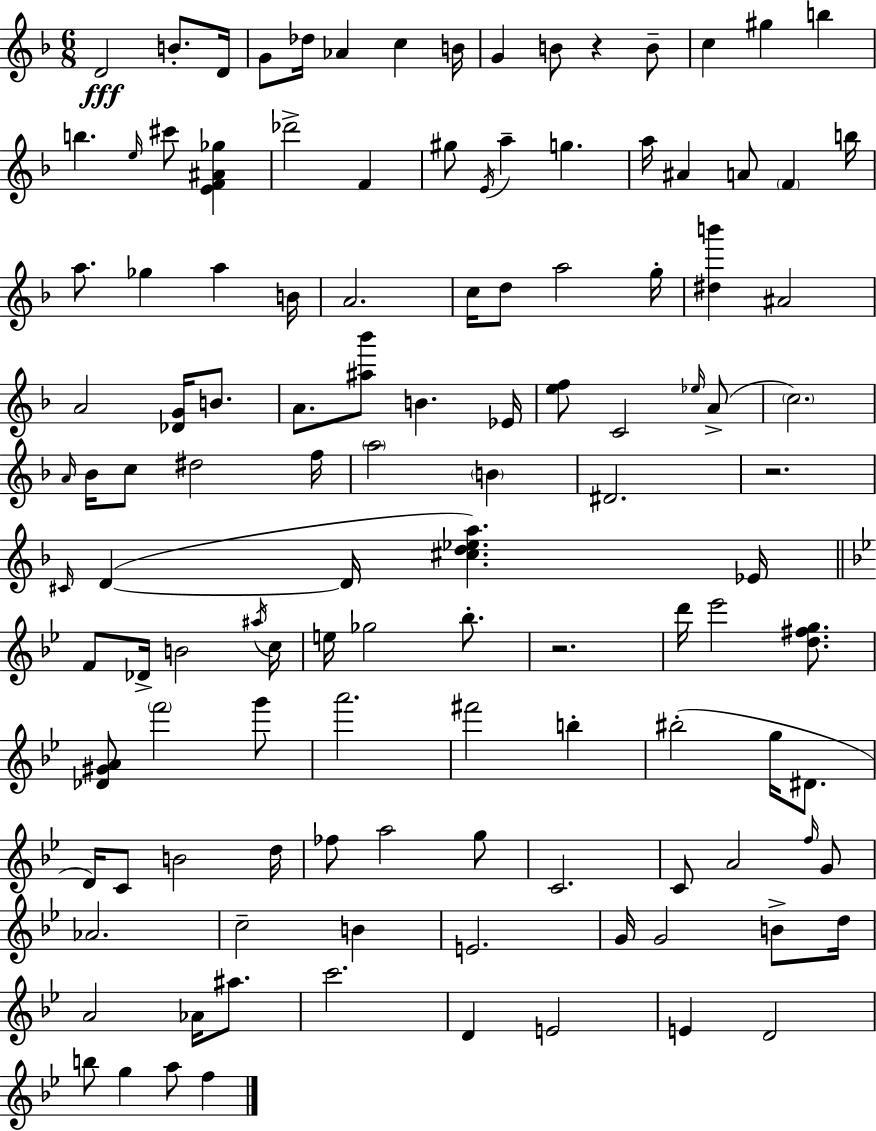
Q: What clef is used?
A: treble